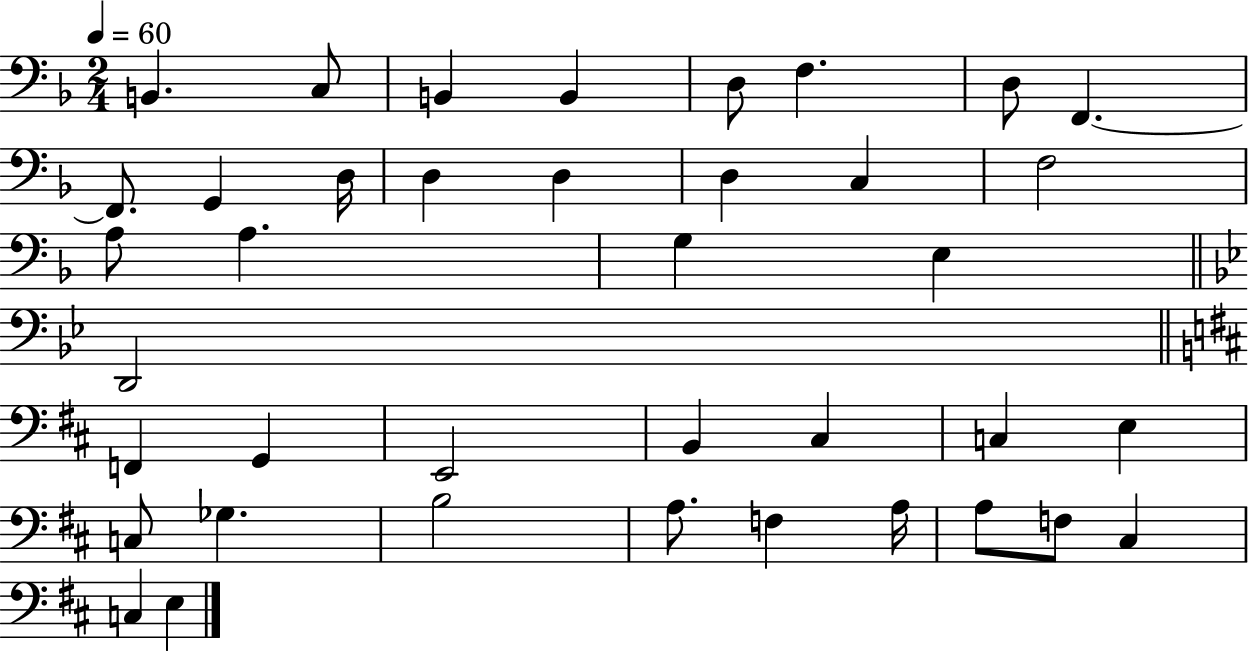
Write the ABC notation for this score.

X:1
T:
M:2/4
L:1/8
Q:1/4=60
K:F clef=bass
=B,,3 C, | =B,,2 =B,,2 | D, F,3 | D, F,,3- |
F,,3/2 G,,2 D,/2 | D,2 D,2 | D,2 C,2 | F,4 |
A, A,3 | G,2 E,2 ||
K:Bb clef=bass
D,,4 ||
K:D clef=bass
=F,,2 G,,2 | E,,4 | B,,2 C,2 | =C,2 E,2 |
=C, _G,3 | B,4 | A,3/2 =F,2 A,/2 | A, =F, C,2 |
=C,2 E,2 |]